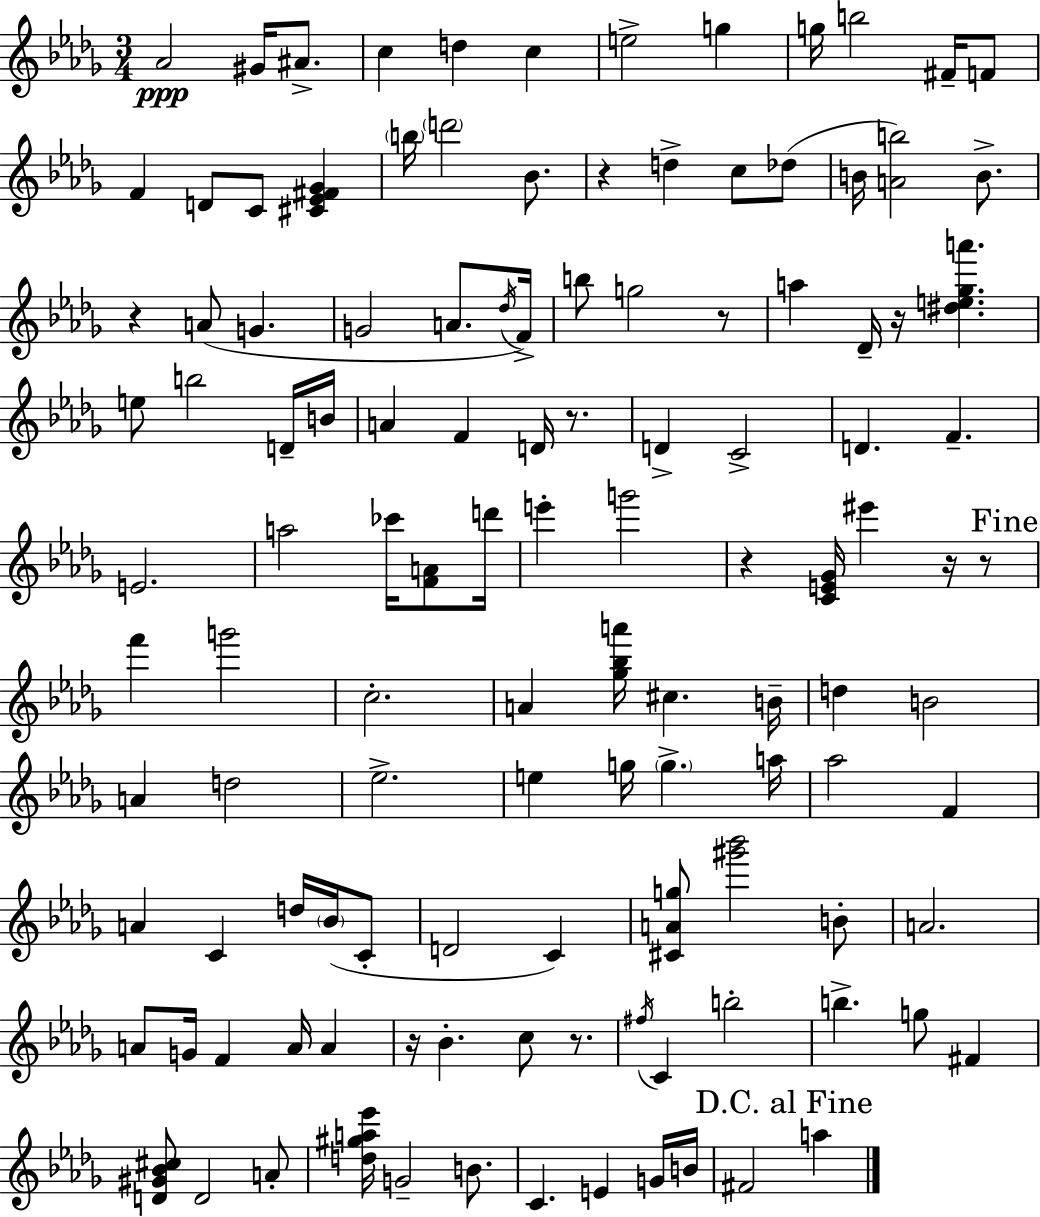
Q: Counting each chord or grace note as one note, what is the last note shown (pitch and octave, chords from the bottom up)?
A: A5